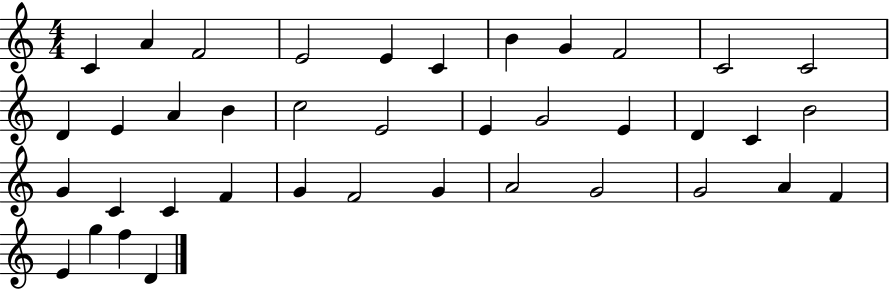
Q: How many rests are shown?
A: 0